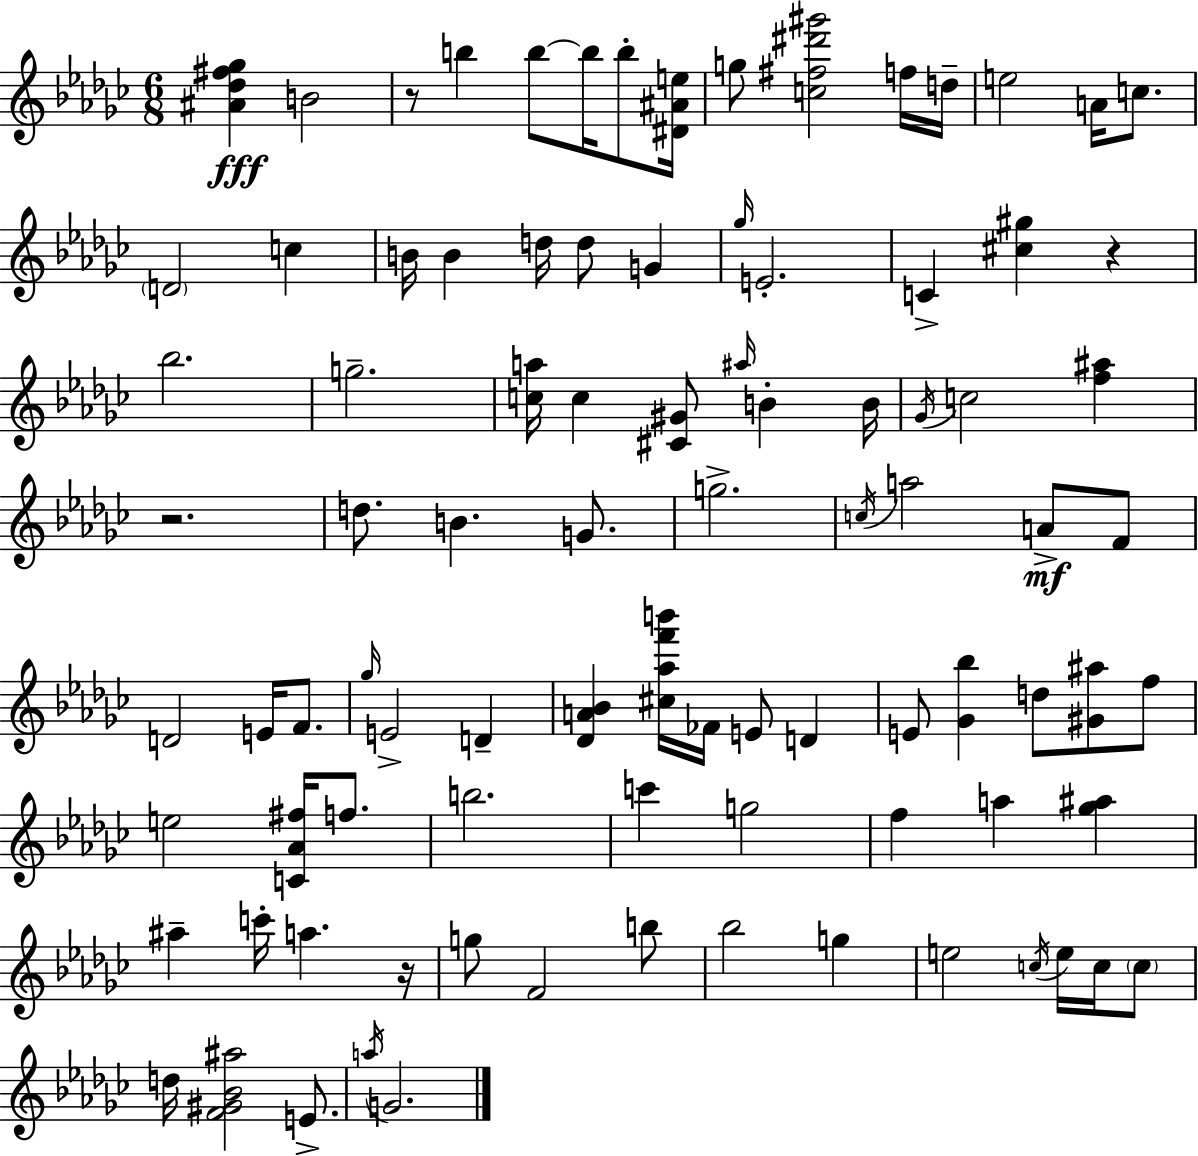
X:1
T:
M:6/8
L:1/8
K:Ebm
!fff![^Ad^fg]2 =B4 | z =b2 =b- =b/2 .=b [^D^A=e]/2 | =g [=c^f^d'^g']4 =f/2 !tenuto!=d/2 | =e4 =A/2 =c3/2 |
=D4 =c2 | =B/2 =B2 =d/2 =d =G2 | {g/2} .=E6 | !accent!=C2 [^c^g]2 z2 |
b6 | !tenuto!=g6 | [=c=a]/2 =c2 [^C^G] {^a/2} .=B2 =B/2 | {/G/2} =c4 [f^a]2 |
z6 | =d3/2 =B3 =G3/2 | !accent!=g6 | {/=c/2} =a4 !mf!!accent!=A F |
=D4 =E/2 F3/2 | {g/2} !accent!=E4 !tenuto!=D2 | [D=AB]2 [^c_af'=b']/2 _F/2 =E =D2 | =E [Gb]2 =d [^G^a] f |
=e4 [=CA^f]/2 =f3/2 | =b6 | =c'2 =g4 | f2 =a2 [g^a]2 |
!tenuto!^a2 .=c'/2 =a3 z/2 | =g F4 =b | b4 =g2 | =e4 {/=c/2} =e/2 =c/2 =c |
=d/2 [F^GB^a]4 !accent!=E3/2 | {/=a/2} =G6 |]